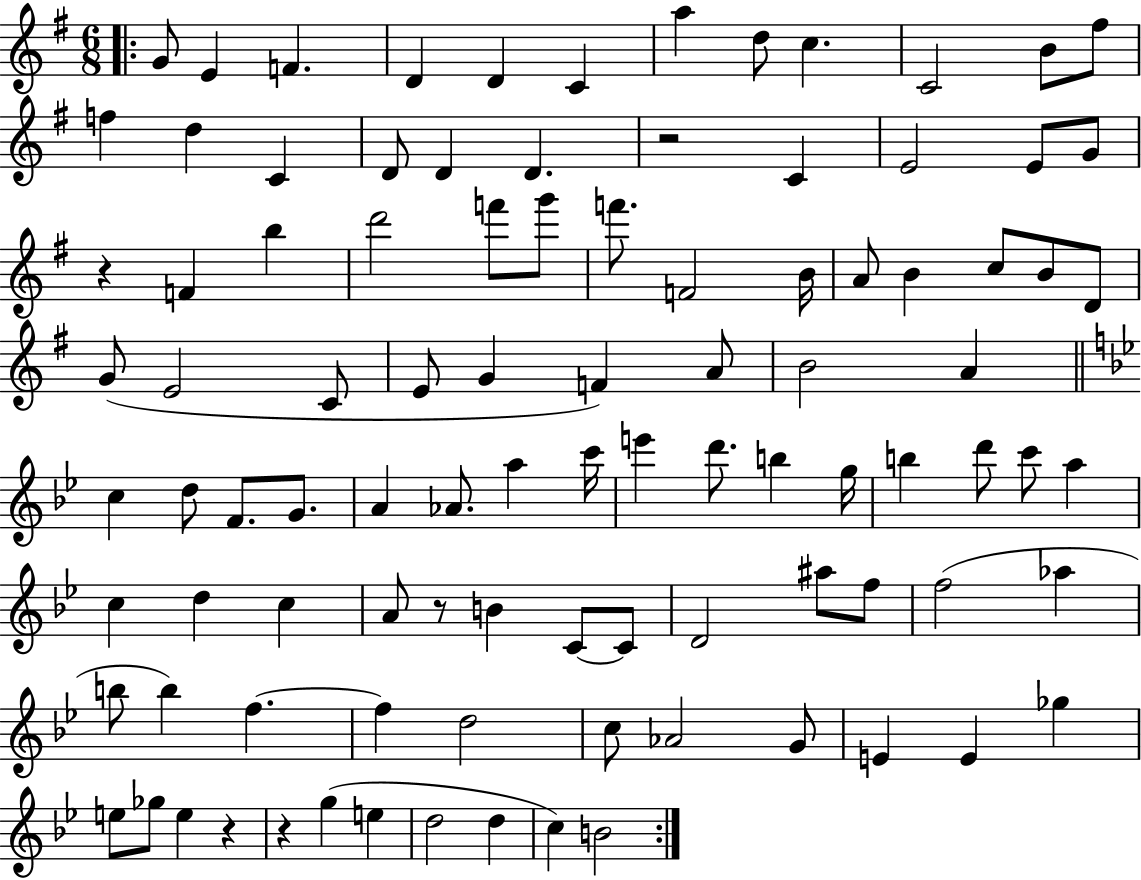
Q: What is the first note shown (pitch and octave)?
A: G4